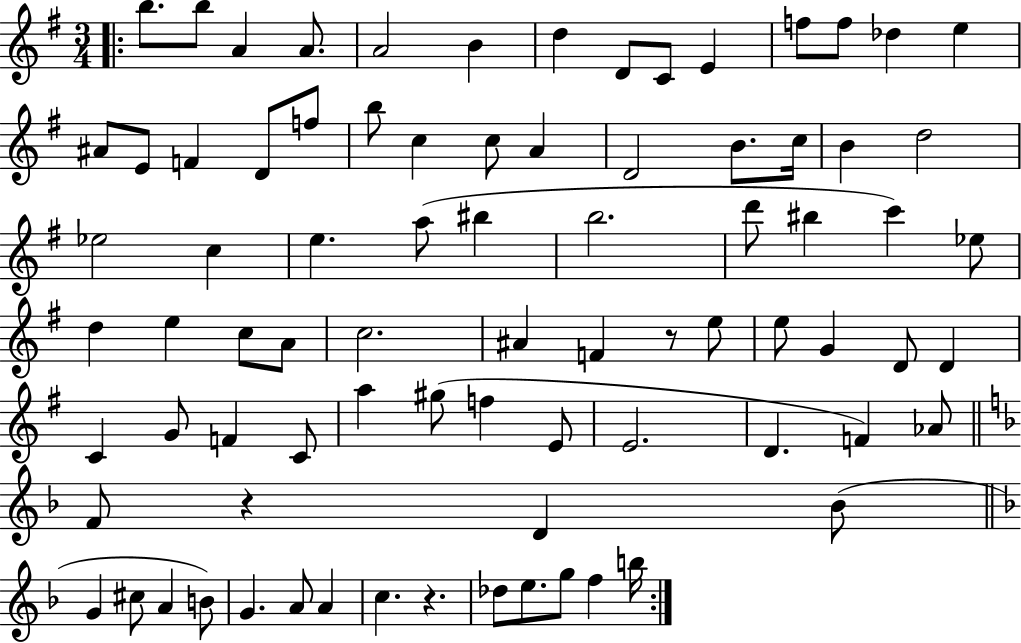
{
  \clef treble
  \numericTimeSignature
  \time 3/4
  \key g \major
  \repeat volta 2 { \bar ".|:" b''8. b''8 a'4 a'8. | a'2 b'4 | d''4 d'8 c'8 e'4 | f''8 f''8 des''4 e''4 | \break ais'8 e'8 f'4 d'8 f''8 | b''8 c''4 c''8 a'4 | d'2 b'8. c''16 | b'4 d''2 | \break ees''2 c''4 | e''4. a''8( bis''4 | b''2. | d'''8 bis''4 c'''4) ees''8 | \break d''4 e''4 c''8 a'8 | c''2. | ais'4 f'4 r8 e''8 | e''8 g'4 d'8 d'4 | \break c'4 g'8 f'4 c'8 | a''4 gis''8( f''4 e'8 | e'2. | d'4. f'4) aes'8 | \break \bar "||" \break \key d \minor f'8 r4 d'4 bes'8( | \bar "||" \break \key d \minor g'4 cis''8 a'4 b'8) | g'4. a'8 a'4 | c''4. r4. | des''8 e''8. g''8 f''4 b''16 | \break }
}